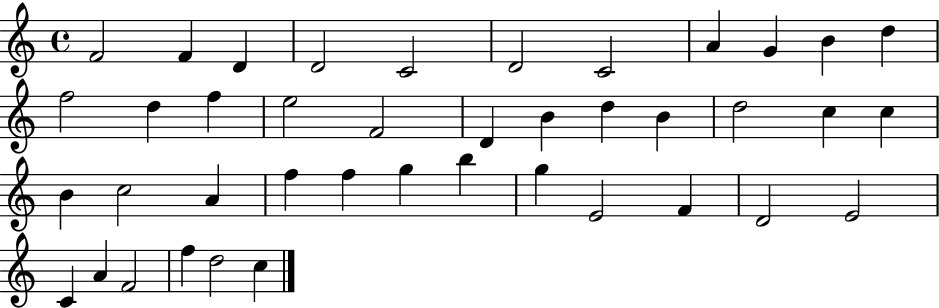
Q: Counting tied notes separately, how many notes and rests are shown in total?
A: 41